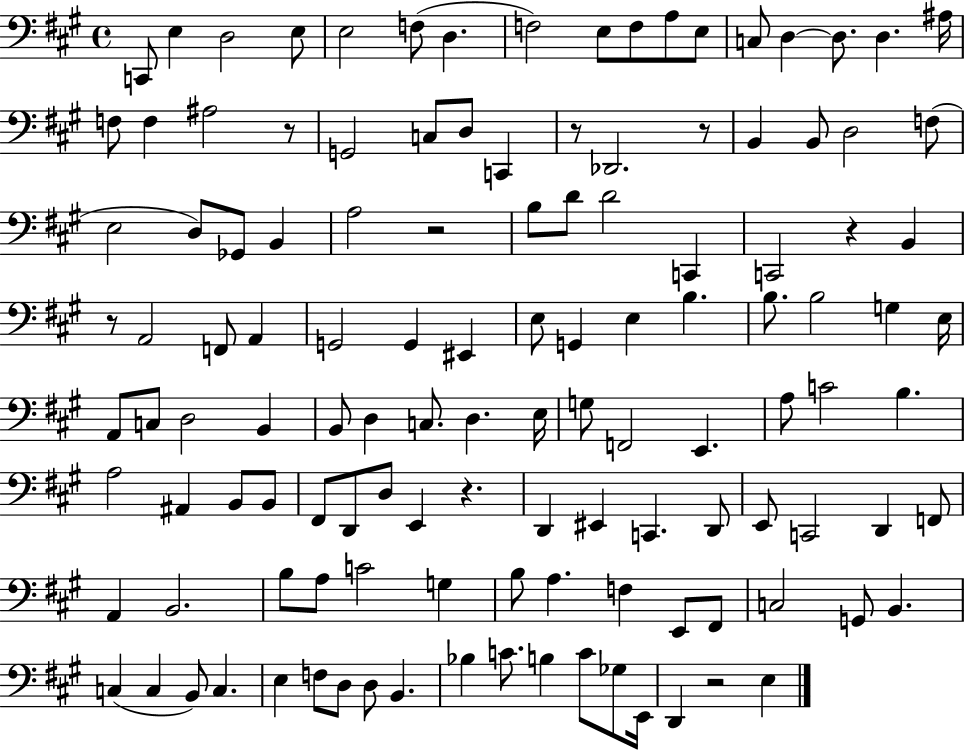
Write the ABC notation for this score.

X:1
T:
M:C
L:1/8
K:A clef=bass
=C,, E,2 D,4 E, | E,4 (=F, D,3 | =F,4) E, =F, A, E, | =C, D,2- D,3/2 D,3 ^A,/2 |
=F, =F,2 ^A,4 z | =G,,4 =C, D, =C,,2 | z _D,,6 z | B,,2 B,, D,4 (=F, |
E,4 D,) _G,, B,,2 | A,4 z4 | B, D D4 =C,,2 | =C,,4 z2 B,,2 |
z A,,4 =F,, A,,2 | =G,,4 =G,,2 ^E,,2 | E, =G,,2 E,2 B,3 | B,3/2 B,4 =G,2 E,/2 |
A,, =C, D,4 B,,2 | B,, D,2 =C,3/2 D,3 E,/2 | =G, =F,,4 E,,3 | A, =C4 B,3 |
A,4 ^A,,2 B,, B,, | F,, D,, D, E,,2 z3 | D,,2 ^E,,2 =C,,3 D,, | E,, =C,,4 D,,2 =F,, |
A,,2 B,,6 | B, A, =C4 =G,2 | B, A,3 =F,2 E,, ^F,, | =C,4 =G,, B,,3 |
(=C,2 =C,2 B,,) =C,3 | E,2 =F, D, D, B,,3 | _B,2 =C3/2 =B,2 =C _G, E,,/2 | D,,2 z4 E,2 |]